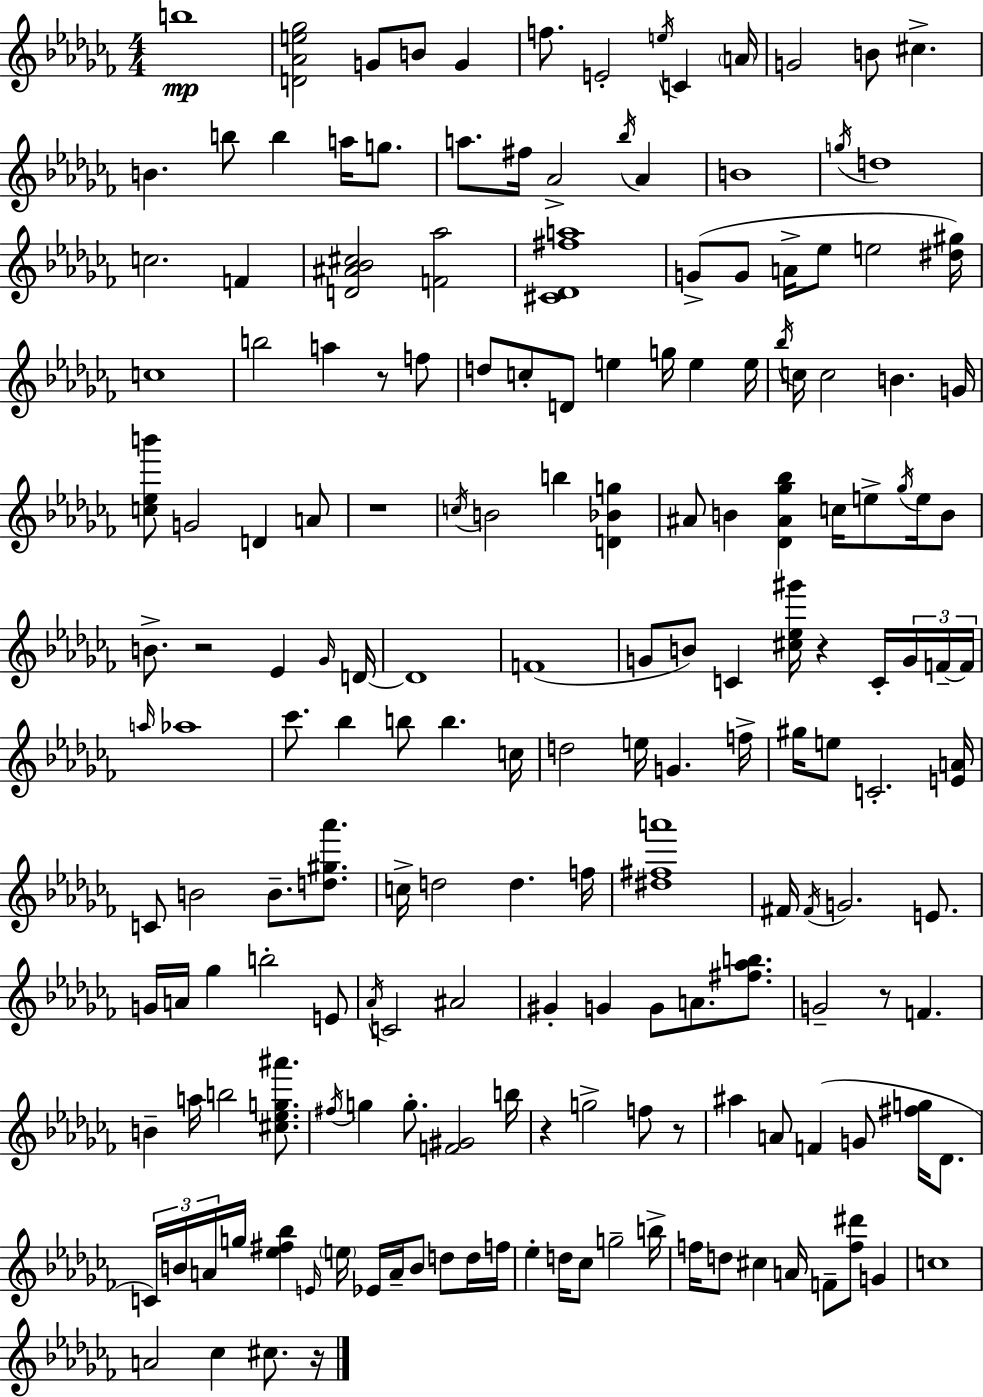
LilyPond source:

{
  \clef treble
  \numericTimeSignature
  \time 4/4
  \key aes \minor
  b''1\mp | <d' aes' e'' ges''>2 g'8 b'8 g'4 | f''8. e'2-. \acciaccatura { e''16 } c'4 \parenthesize a'16 | g'2 b'8 cis''4.-> | \break b'4. b''8 b''4 a''16 g''8. | a''8. fis''16 aes'2-> \acciaccatura { bes''16 } aes'4 | b'1 | \acciaccatura { g''16 } d''1 | \break c''2. f'4 | <d' ais' bes' cis''>2 <f' aes''>2 | <cis' des' fis'' a''>1 | g'8->( g'8 a'16-> ees''8 e''2 <dis'' gis''>16) | \break c''1 | b''2 a''4 r8 f''8 | d''8 c''8-. d'8 e''4 g''16 e''4 e''16 | \acciaccatura { bes''16 } c''16 c''2 b'4. g'16 | \break <c'' ees'' b'''>8 g'2 d'4 a'8 | r1 | \acciaccatura { c''16 } b'2 b''4 <d' bes' g''>4 | ais'8 b'4 <des' ais' ges'' bes''>4 c''16 e''8-> \acciaccatura { ges''16 } e''16 b'8 | \break b'8.-> r2 ees'4 \grace { ges'16 } d'16~ | d'1 | f'1( | g'8 b'8) c'4 <cis'' ees'' gis'''>16 r4 c'16-. \tuplet 3/2 { g'16 f'16--~ f'16 } | \break \grace { a''16 } aes''1 | ces'''8. bes''4 b''8 b''4. c''16 | d''2 e''16 g'4. f''16-> | gis''16 e''8 c'2.-. <e' a'>16 | \break c'8 b'2 b'8.-- <d'' gis'' aes'''>8. | c''16-> d''2 d''4. f''16 | <dis'' fis'' a'''>1 | fis'16 \acciaccatura { fis'16 } g'2. e'8. | \break g'16 a'16 ges''4 b''2-. e'8 | \acciaccatura { aes'16 } c'2 ais'2 | gis'4-. g'4 g'8 a'8. <fis'' aes'' b''>8. | g'2-- r8 f'4. | \break b'4-- a''16 b''2 <cis'' ees'' g'' ais'''>8. | \acciaccatura { fis''16 } g''4 g''8.-. <f' gis'>2 b''16 | r4 g''2-> f''8 r8 | ais''4 a'8 f'4( g'8 <fis'' g''>16 des'8. | \break \tuplet 3/2 { c'16) b'16 a'16 } g''16 <ees'' fis'' bes''>4 \grace { e'16 } \parenthesize e''16 ees'16 a'16-- b'8 d''8 d''16 f''16 | ees''4-. d''16 ces''8 g''2-- b''16-> | f''16 d''8 cis''4 a'16 f'8-- <f'' dis'''>8 g'4 | c''1 | \break a'2 ces''4 cis''8. r16 | \bar "|."
}